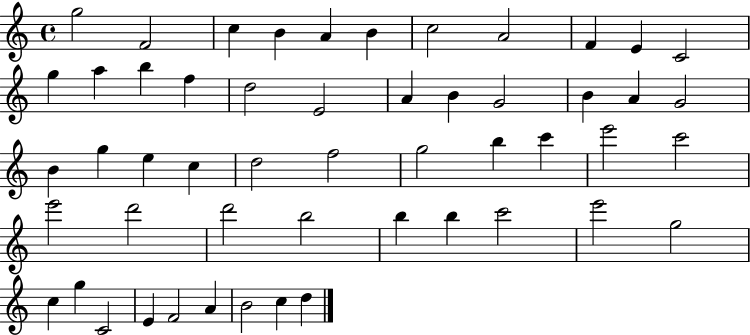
G5/h F4/h C5/q B4/q A4/q B4/q C5/h A4/h F4/q E4/q C4/h G5/q A5/q B5/q F5/q D5/h E4/h A4/q B4/q G4/h B4/q A4/q G4/h B4/q G5/q E5/q C5/q D5/h F5/h G5/h B5/q C6/q E6/h C6/h E6/h D6/h D6/h B5/h B5/q B5/q C6/h E6/h G5/h C5/q G5/q C4/h E4/q F4/h A4/q B4/h C5/q D5/q